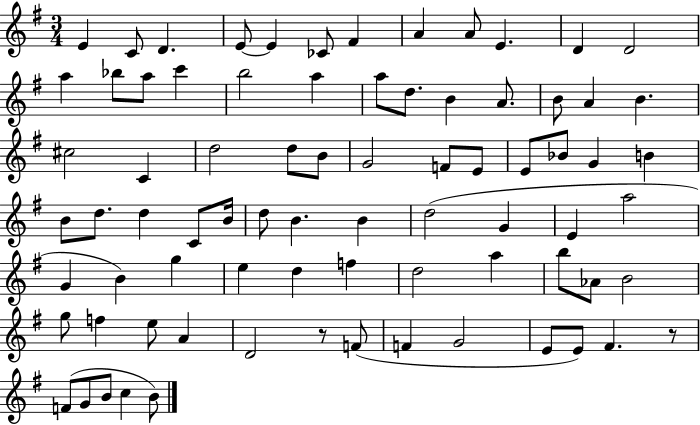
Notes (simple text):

E4/q C4/e D4/q. E4/e E4/q Cb4/e F#4/q A4/q A4/e E4/q. D4/q D4/h A5/q Bb5/e A5/e C6/q B5/h A5/q A5/e D5/e. B4/q A4/e. B4/e A4/q B4/q. C#5/h C4/q D5/h D5/e B4/e G4/h F4/e E4/e E4/e Bb4/e G4/q B4/q B4/e D5/e. D5/q C4/e B4/s D5/e B4/q. B4/q D5/h G4/q E4/q A5/h G4/q B4/q G5/q E5/q D5/q F5/q D5/h A5/q B5/e Ab4/e B4/h G5/e F5/q E5/e A4/q D4/h R/e F4/e F4/q G4/h E4/e E4/e F#4/q. R/e F4/e G4/e B4/e C5/q B4/e